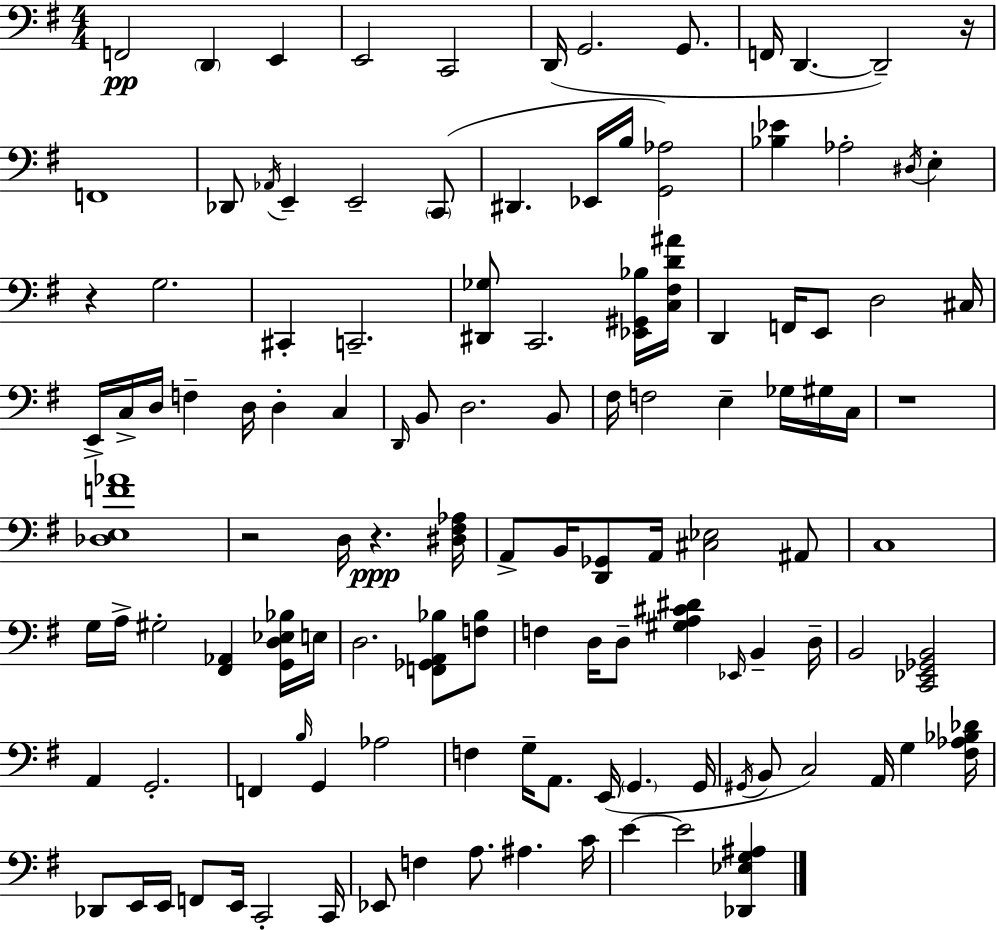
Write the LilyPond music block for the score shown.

{
  \clef bass
  \numericTimeSignature
  \time 4/4
  \key e \minor
  f,2\pp \parenthesize d,4 e,4 | e,2 c,2 | d,16( g,2. g,8. | f,16 d,4.~ d,2--) r16 | \break f,1 | des,8 \acciaccatura { aes,16 } e,4-- e,2-- \parenthesize c,8( | dis,4. ees,16 b16 <g, aes>2) | <bes ees'>4 aes2-. \acciaccatura { dis16 } e4-. | \break r4 g2. | cis,4-. c,2.-- | <dis, ges>8 c,2. <ees, gis, bes>16 <c fis d' ais'>16 | d,4 f,16 e,8 d2 cis16 | \break e,16-> c16-> d16 f4-- d16 d4-. c4 | \grace { d,16 } b,8 d2. b,8 | fis16 f2 e4-- ges16 gis16 c16 | r1 | \break <des e f' aes'>1 | r2 d16 r4.\ppp <dis fis aes>16 | a,8-> b,16 <d, ges,>8 a,16 <cis ees>2 ais,8 | c1 | \break g16 a16-> gis2-. <fis, aes,>4 <g, d ees bes>16 e16 | d2. <f, ges, a, bes>8 <f bes>8 | f4 d16 d8-- <gis a cis' dis'>4 \grace { ees,16 } b,4-- d16-- | b,2 <c, ees, ges, b,>2 | \break a,4 g,2.-. | f,4 \grace { b16 } g,4 aes2 | f4 g16-- a,8. e,16( \parenthesize g,4. g,16 | \acciaccatura { gis,16 } b,8 c2) a,16 g4 <fis aes bes des'>16 | \break des,8 e,16 e,16 f,8 e,16 c,2-. c,16 | ees,8 f4 a8. ais4. c'16 | e'4~ e'2 <des, ees g ais>4 | \bar "|."
}